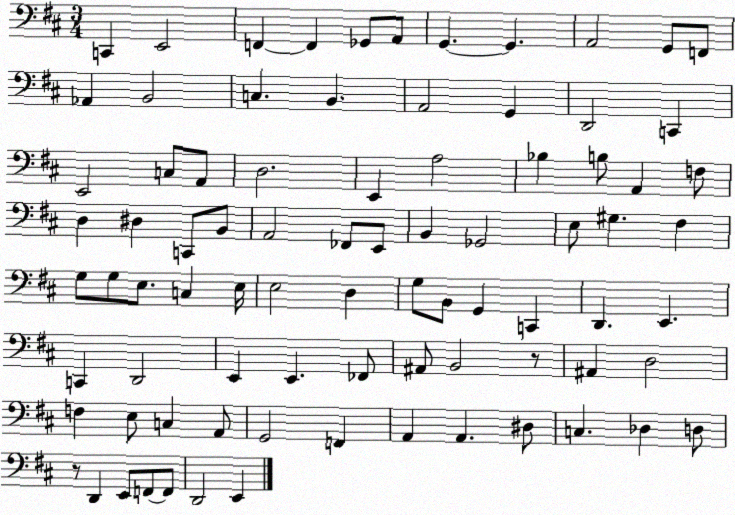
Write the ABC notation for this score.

X:1
T:
M:3/4
L:1/8
K:D clef=bass
=C,,2 E,,4 | =F,,2- =F,,2 _G,, A,, | G,,3- G,,3 | A,,4 G,, =F,, |
_A,,2 B,,4 | =C,3 B,,3 | A,,4 G,,2 | D,,4 =C,,2 |
E,,4 =C, A,, | D,6 | E,,2 A,4 | _B,2 =B, A,,2 =F, |
D,2 ^D,2 =C,, B,, | A,,4 _F,, E,, | B,,2 _G,,4 | E, ^G,3 F,2 |
G, G, E,3/2 =C,2 E,/2 | E,4 D,2 | G, B,, G,,2 =C,,2 | D,,3 E,,3 |
=C,,2 D,,4 | E,,2 E,,3 _F,, | ^A,, B,,4 z | ^A,,2 D,4 |
=F,2 E, =C,2 A,, | G,,4 =F,,2 | A,,2 A,,3 ^D, | =C,3 _D,2 =D, |
z D,,2 E,, =F,,- =F,, | D,,4 E,,2 |]